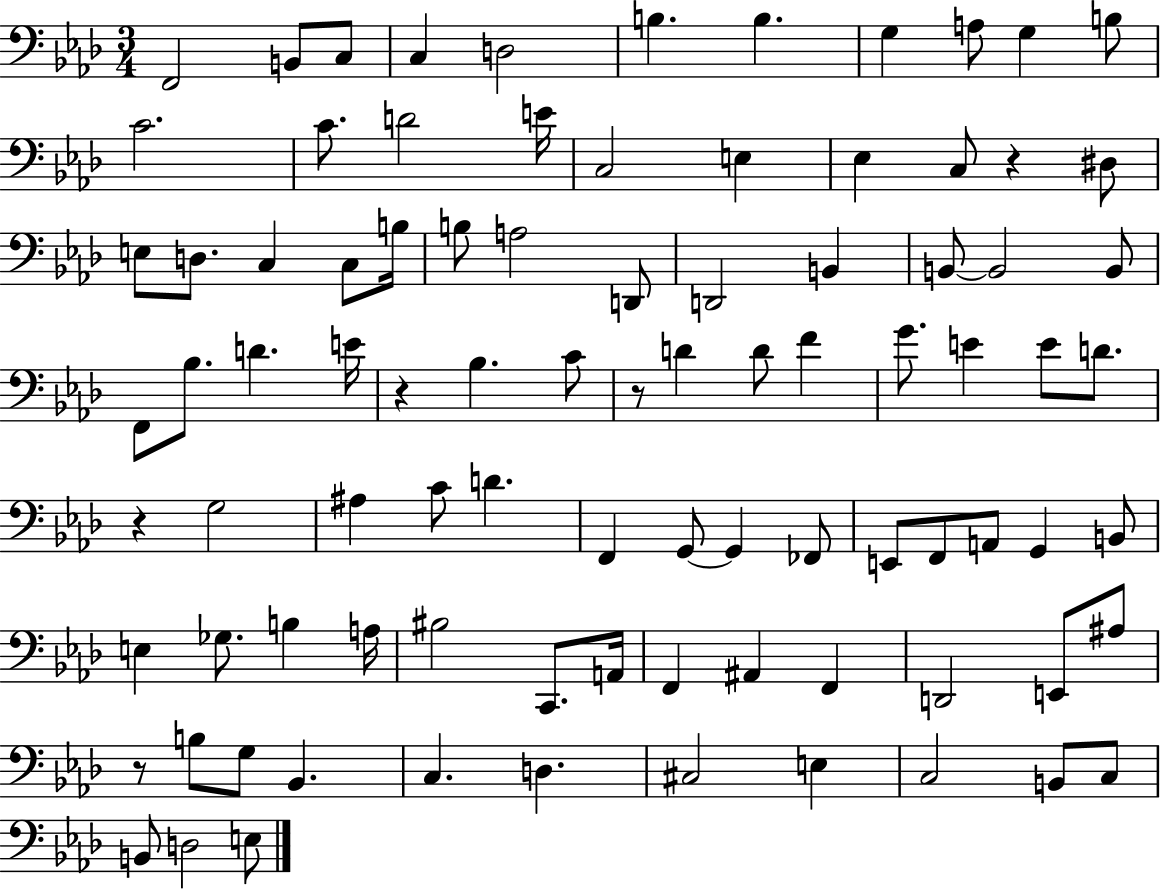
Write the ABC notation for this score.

X:1
T:
M:3/4
L:1/8
K:Ab clef=bass
F,,4 =B,, C, | C,2 =D,4 | =B,3 =B,3 | G,2 =A, G,2 =B, |
C6 | C3/2 =D4 =E/2 | C,4 =E,2 | E,2 C, z2 ^D, |
=E, =D,3/2 C,2 C, =B,/2 | =B, =A,4 =D,, | =D,,4 =B,,2 | =B,,- =B,,4 =B,, |
F,, B,3/2 =D3 =E/2 | z2 B,3 C | z =D2 =D F2 | G3/2 =E2 =E =D3/2 |
z2 G,4 | ^A,2 C =D3 | F,,2 G,,- G,,2 _F,, | =E,, F,, =A,, G,,2 =B,, |
=E,2 _G,3/2 =B,2 =A,/2 | ^B,4 C,,3/2 =A,,/2 | F,,2 ^A,,2 F,,2 | =D,,4 =E,, ^A, |
z =B, G, _B,,3 | C,3 =D,3 | ^C,4 =E,2 | C,4 =B,, C, |
=B,, =D,4 =E, |]